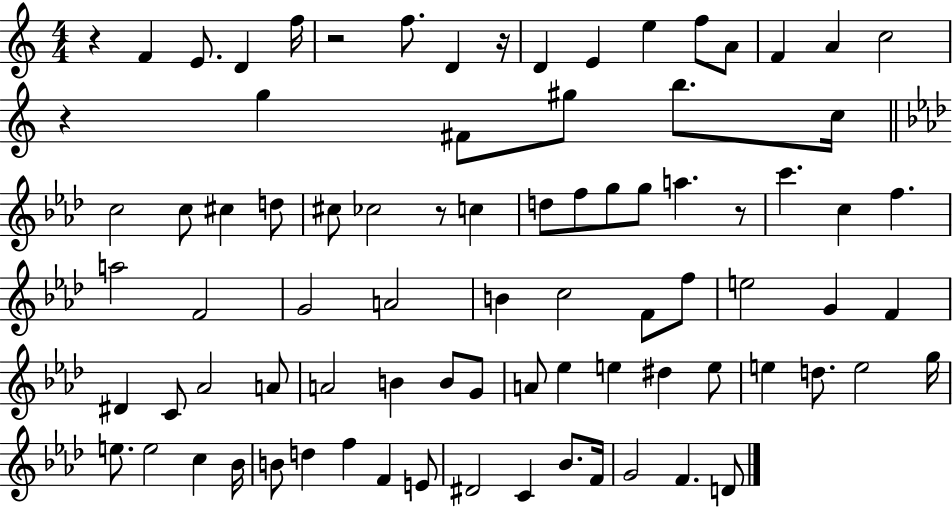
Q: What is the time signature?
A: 4/4